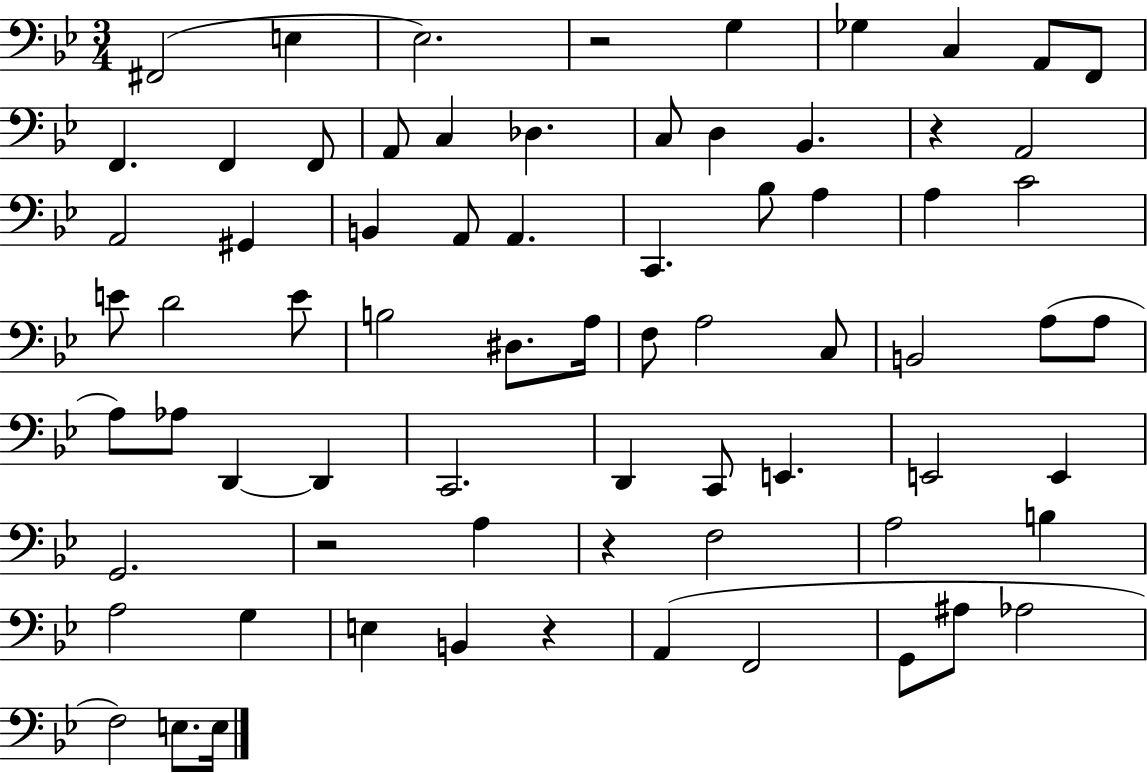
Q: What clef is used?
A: bass